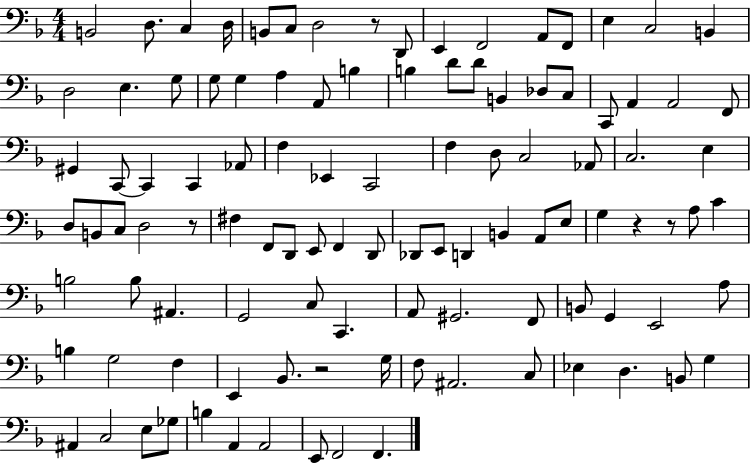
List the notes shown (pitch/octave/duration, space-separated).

B2/h D3/e. C3/q D3/s B2/e C3/e D3/h R/e D2/e E2/q F2/h A2/e F2/e E3/q C3/h B2/q D3/h E3/q. G3/e G3/e G3/q A3/q A2/e B3/q B3/q D4/e D4/e B2/q Db3/e C3/e C2/e A2/q A2/h F2/e G#2/q C2/e C2/q C2/q Ab2/e F3/q Eb2/q C2/h F3/q D3/e C3/h Ab2/e C3/h. E3/q D3/e B2/e C3/e D3/h R/e F#3/q F2/e D2/e E2/e F2/q D2/e Db2/e E2/e D2/q B2/q A2/e E3/e G3/q R/q R/e A3/e C4/q B3/h B3/e A#2/q. G2/h C3/e C2/q. A2/e G#2/h. F2/e B2/e G2/q E2/h A3/e B3/q G3/h F3/q E2/q Bb2/e. R/h G3/s F3/e A#2/h. C3/e Eb3/q D3/q. B2/e G3/q A#2/q C3/h E3/e Gb3/e B3/q A2/q A2/h E2/e F2/h F2/q.